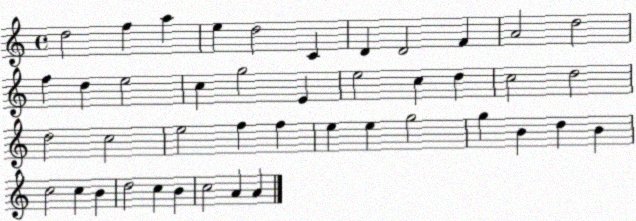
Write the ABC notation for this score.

X:1
T:
M:C
L:1/8
K:C
d4 f2 a2 | e2 d4 C2 | D2 D4 F2 | A4 d4 |
f2 d2 e4 | c2 g4 E2 | e4 c2 d2 | c4 d4 |
d4 c4 | e4 f2 f2 | e2 e2 g4 | g2 B2 d2 B2 |
c4 c2 B2 | d4 c2 B2 | c4 A2 A2 |]